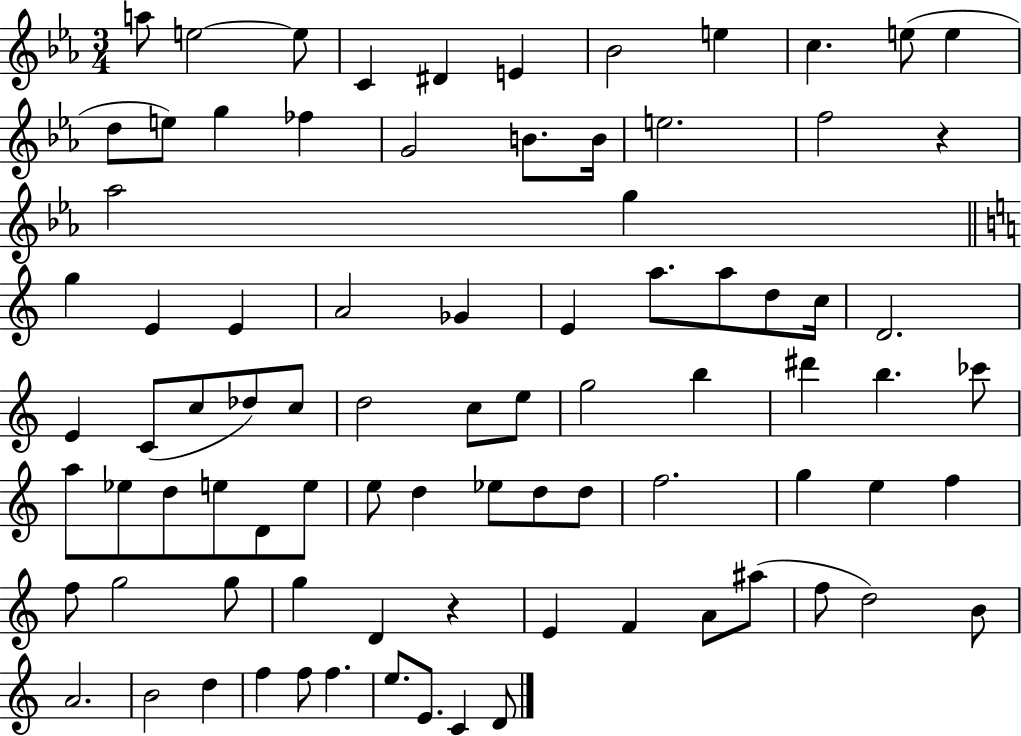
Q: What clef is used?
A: treble